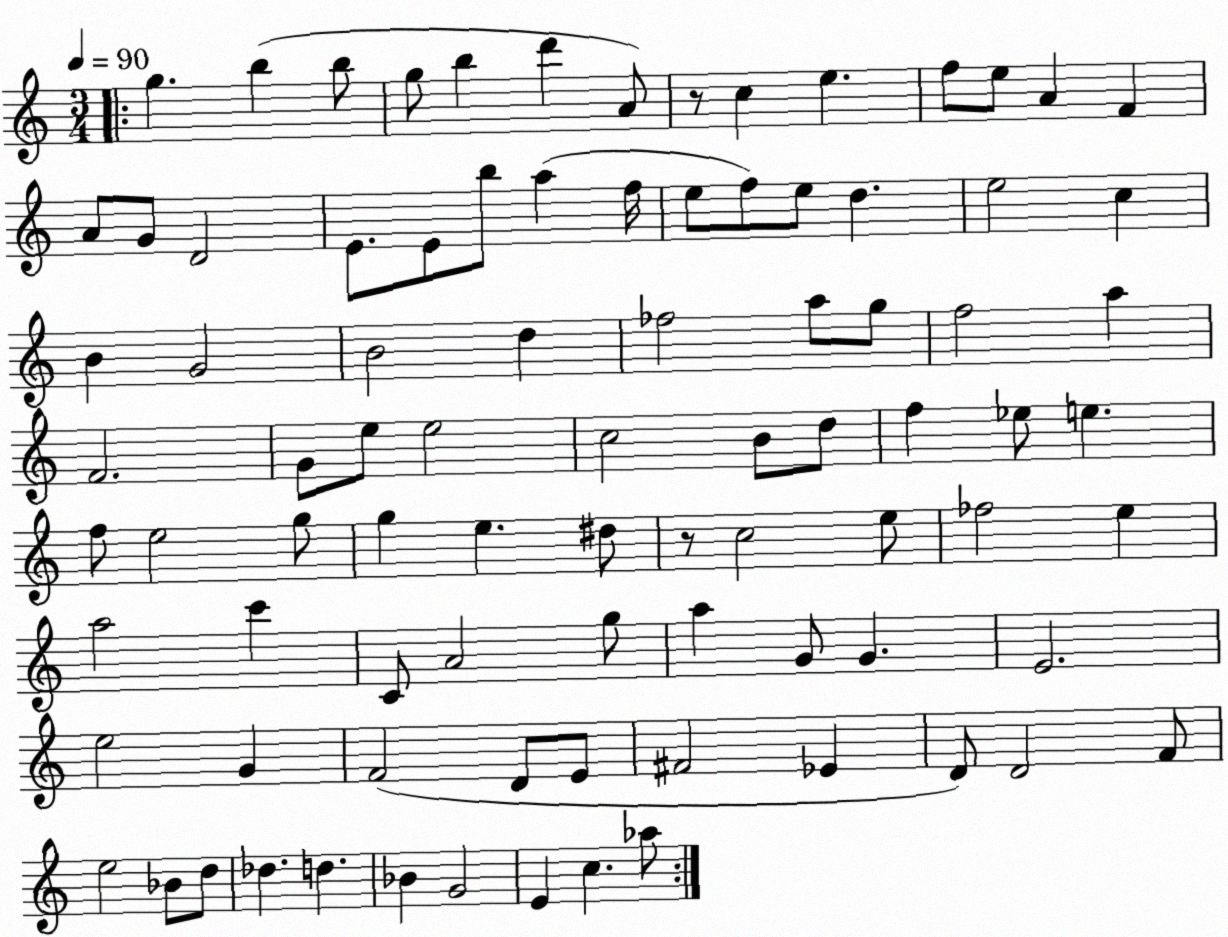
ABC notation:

X:1
T:
M:3/4
L:1/8
Q:1/4=90
K:C
|: g3 (b2 b | g b2 d'2 A) | z c2 e3 | f e A2 F2 |
A G D4 | E3/2 E b (a2 f/2 | e f) e d3 | e4 c2 |
B2 G4 | B4 d2 | _f4 a g | f4 a2 |
F6 | G e e4 | c4 B d | f2 _e =e3 |
f e4 g | g2 e3 ^d | z c4 e | _f4 e2 |
a4 c'2 | C A4 g | a2 G G3 | E6 |
e4 G2 | (F4 D E | ^F4 _E2 | D) D4 F |
e4 _B d | _d3 =d3 | _B2 G4 | E2 c3 _a :|